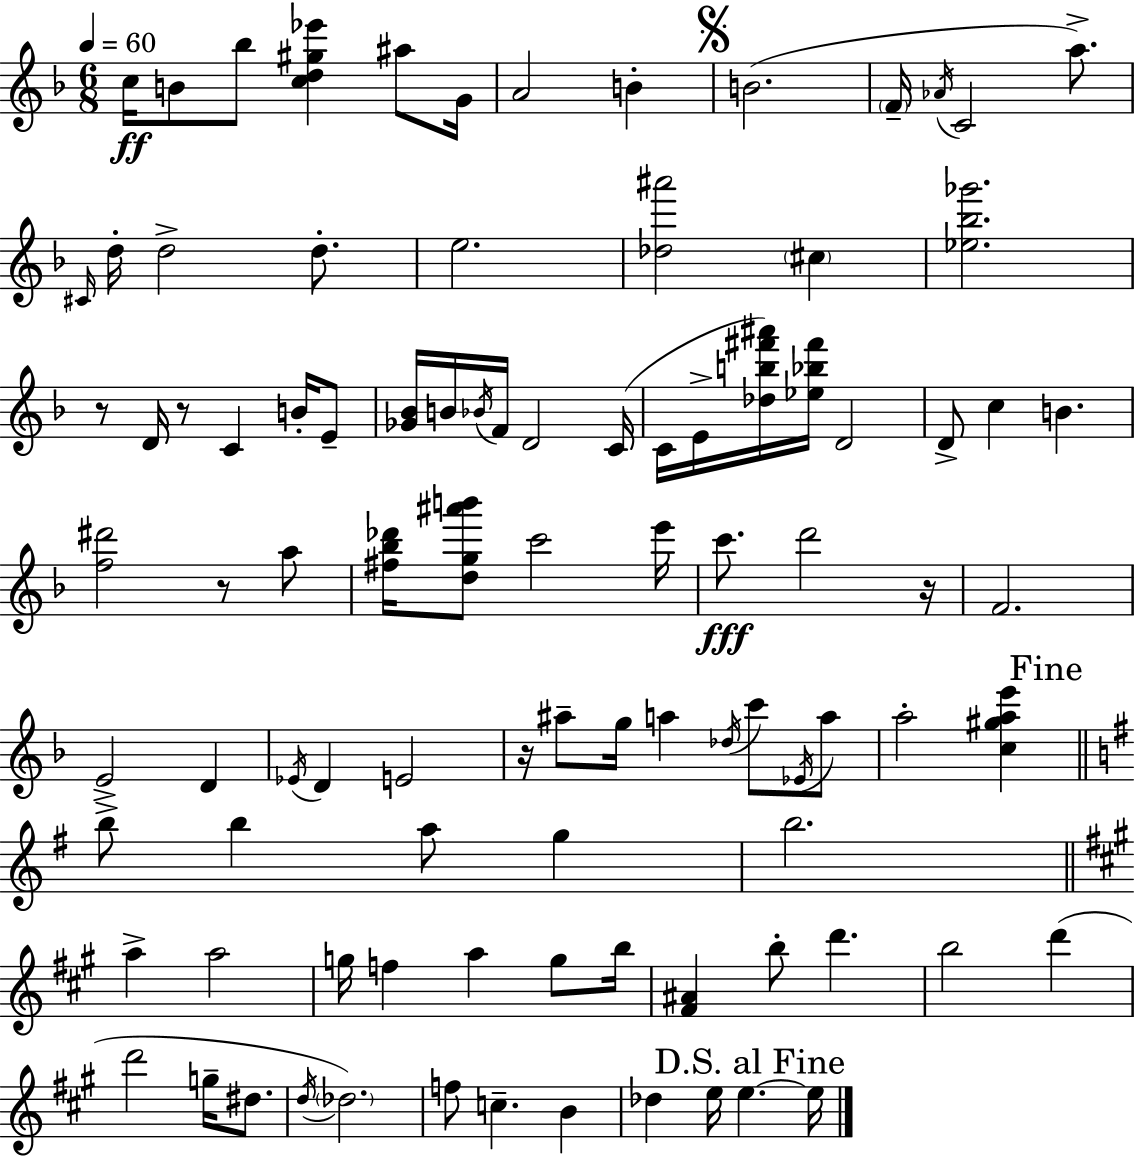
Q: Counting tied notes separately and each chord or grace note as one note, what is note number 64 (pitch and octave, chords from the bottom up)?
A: B5